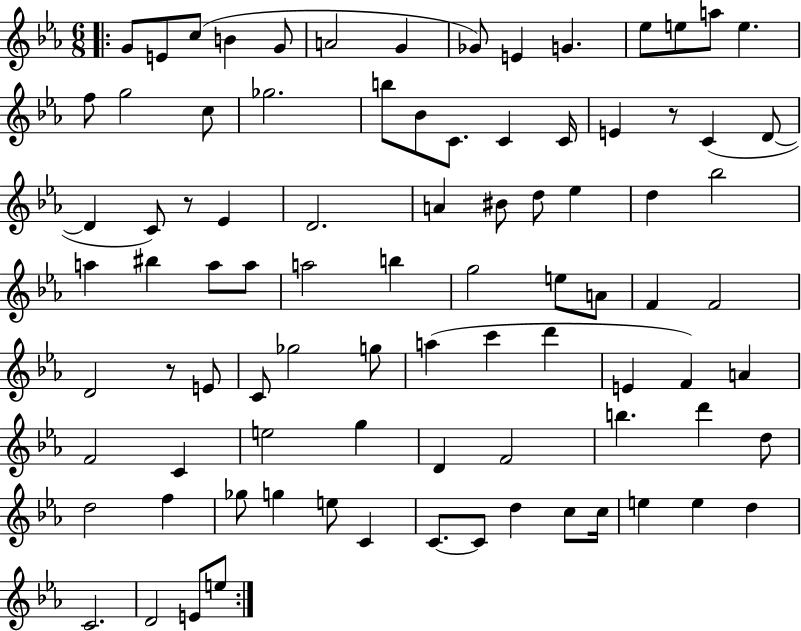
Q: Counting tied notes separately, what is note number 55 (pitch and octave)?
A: D6